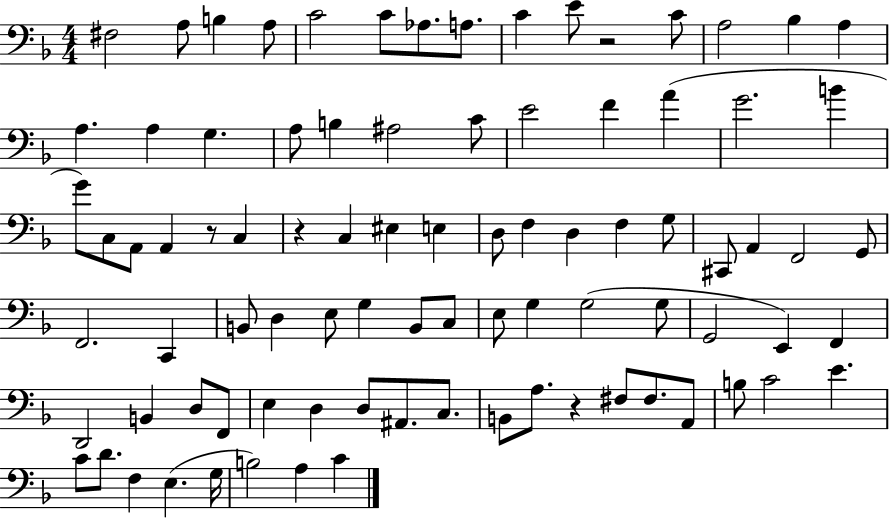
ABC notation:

X:1
T:
M:4/4
L:1/8
K:F clef=bass
^F,4 A, =B,2 A, | C4 C _A,3/2 =A,3/2 | C2 E z4 C | A,4 B,2 A,2 |
A,3 A,2 G,3 | A, =B,2 ^A,4 C | E4 F2 (A2 | G6 =B2 |
G) C, A,, A,,2 z C,2 | z2 C,2 ^E,2 =E,2 | D, F,2 D,2 F,2 G, | ^C,, A,,2 F,,4 G,, |
F,,6 C,,2 | =B,, D,2 E, G,2 =B,, C, | E, G,2 (G,4 G, | G,,4 E,,2) F,,2 |
D,,4 =B,,2 D, F,, | E,2 D,2 D, ^A,,3/2 C,3/2 | =B,, A,3/2 z2 ^F, ^F,3/2 A,, | =B, C4 E3 |
C D3/2 F,2 (E,3 G,/2 | =B,4) A,2 C2 |]